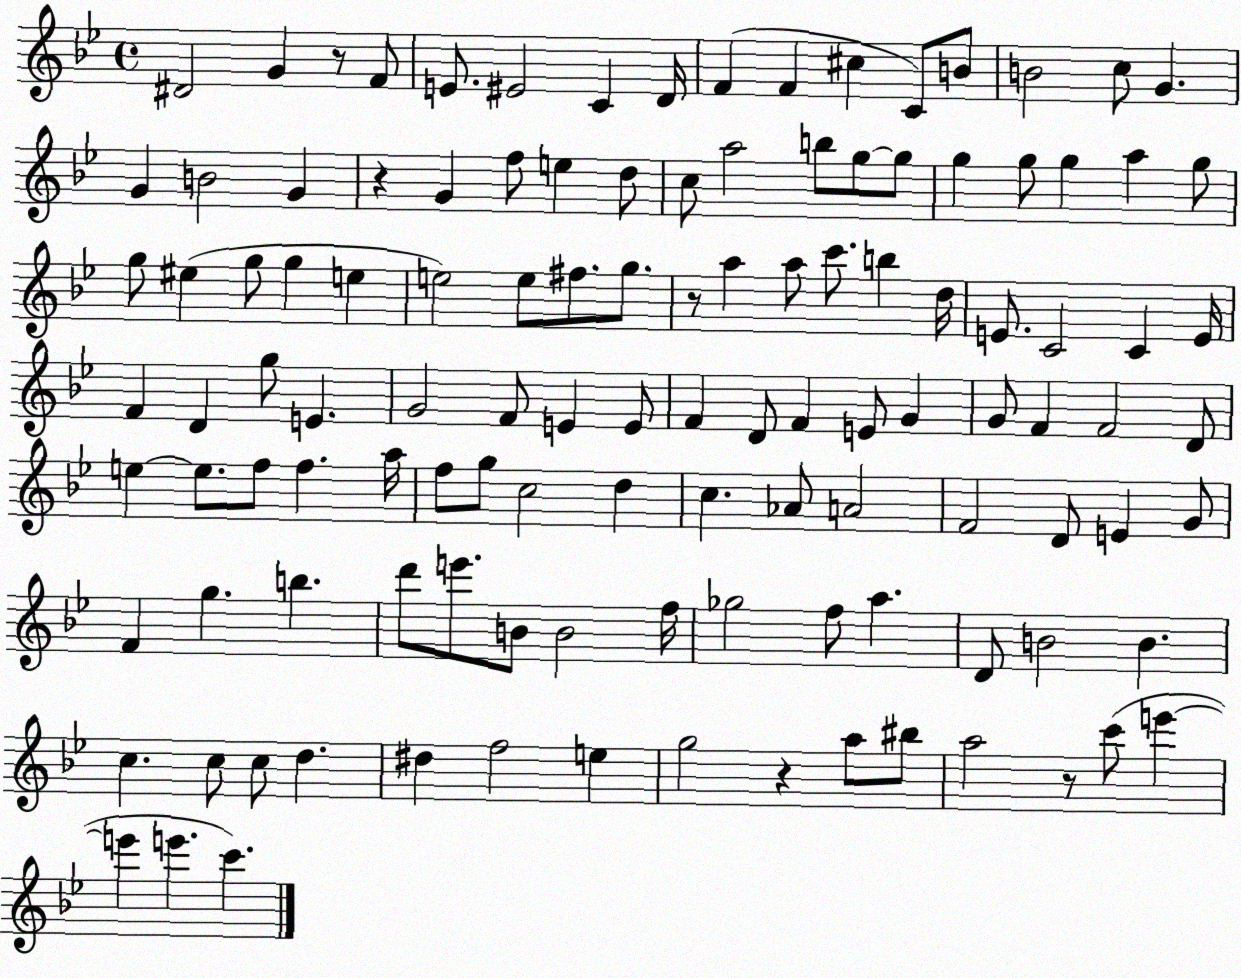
X:1
T:
M:C
L:1/8
K:Bb
^D4 G2 z F | =E3/2 ^E4 C2 D/2 | (F2 F2 ^c2 =C) =B | =B4 c G3 |
G2 =B4 G2 | z2 G2 f =e2 d | c a4 =b g- g | g2 g g2 a2 g |
g (^e2 g g2 =e2 | =e4) =e ^f3/2 g3/2 | z a2 a c'3/2 =b2 d/2 | =E3/2 C4 C2 =E/2 |
F2 D2 g =E3 | G4 F =E2 =E | F2 D F2 =E G2 | G F2 F4 D |
=e2- =e3/2 f f3 a/2 | f g c4 d2 | c3 _A =A4 | F4 D =E2 G |
F2 g3 =b3 | d' =e'3/2 =B =B4 f/2 | _g4 f a3 | D =B4 =B3 |
c3 c c d3 | ^d2 f4 =e2 | g4 z2 a ^b | a4 z (c' =e'2- |
=e'2 =e'3 c'3) |]